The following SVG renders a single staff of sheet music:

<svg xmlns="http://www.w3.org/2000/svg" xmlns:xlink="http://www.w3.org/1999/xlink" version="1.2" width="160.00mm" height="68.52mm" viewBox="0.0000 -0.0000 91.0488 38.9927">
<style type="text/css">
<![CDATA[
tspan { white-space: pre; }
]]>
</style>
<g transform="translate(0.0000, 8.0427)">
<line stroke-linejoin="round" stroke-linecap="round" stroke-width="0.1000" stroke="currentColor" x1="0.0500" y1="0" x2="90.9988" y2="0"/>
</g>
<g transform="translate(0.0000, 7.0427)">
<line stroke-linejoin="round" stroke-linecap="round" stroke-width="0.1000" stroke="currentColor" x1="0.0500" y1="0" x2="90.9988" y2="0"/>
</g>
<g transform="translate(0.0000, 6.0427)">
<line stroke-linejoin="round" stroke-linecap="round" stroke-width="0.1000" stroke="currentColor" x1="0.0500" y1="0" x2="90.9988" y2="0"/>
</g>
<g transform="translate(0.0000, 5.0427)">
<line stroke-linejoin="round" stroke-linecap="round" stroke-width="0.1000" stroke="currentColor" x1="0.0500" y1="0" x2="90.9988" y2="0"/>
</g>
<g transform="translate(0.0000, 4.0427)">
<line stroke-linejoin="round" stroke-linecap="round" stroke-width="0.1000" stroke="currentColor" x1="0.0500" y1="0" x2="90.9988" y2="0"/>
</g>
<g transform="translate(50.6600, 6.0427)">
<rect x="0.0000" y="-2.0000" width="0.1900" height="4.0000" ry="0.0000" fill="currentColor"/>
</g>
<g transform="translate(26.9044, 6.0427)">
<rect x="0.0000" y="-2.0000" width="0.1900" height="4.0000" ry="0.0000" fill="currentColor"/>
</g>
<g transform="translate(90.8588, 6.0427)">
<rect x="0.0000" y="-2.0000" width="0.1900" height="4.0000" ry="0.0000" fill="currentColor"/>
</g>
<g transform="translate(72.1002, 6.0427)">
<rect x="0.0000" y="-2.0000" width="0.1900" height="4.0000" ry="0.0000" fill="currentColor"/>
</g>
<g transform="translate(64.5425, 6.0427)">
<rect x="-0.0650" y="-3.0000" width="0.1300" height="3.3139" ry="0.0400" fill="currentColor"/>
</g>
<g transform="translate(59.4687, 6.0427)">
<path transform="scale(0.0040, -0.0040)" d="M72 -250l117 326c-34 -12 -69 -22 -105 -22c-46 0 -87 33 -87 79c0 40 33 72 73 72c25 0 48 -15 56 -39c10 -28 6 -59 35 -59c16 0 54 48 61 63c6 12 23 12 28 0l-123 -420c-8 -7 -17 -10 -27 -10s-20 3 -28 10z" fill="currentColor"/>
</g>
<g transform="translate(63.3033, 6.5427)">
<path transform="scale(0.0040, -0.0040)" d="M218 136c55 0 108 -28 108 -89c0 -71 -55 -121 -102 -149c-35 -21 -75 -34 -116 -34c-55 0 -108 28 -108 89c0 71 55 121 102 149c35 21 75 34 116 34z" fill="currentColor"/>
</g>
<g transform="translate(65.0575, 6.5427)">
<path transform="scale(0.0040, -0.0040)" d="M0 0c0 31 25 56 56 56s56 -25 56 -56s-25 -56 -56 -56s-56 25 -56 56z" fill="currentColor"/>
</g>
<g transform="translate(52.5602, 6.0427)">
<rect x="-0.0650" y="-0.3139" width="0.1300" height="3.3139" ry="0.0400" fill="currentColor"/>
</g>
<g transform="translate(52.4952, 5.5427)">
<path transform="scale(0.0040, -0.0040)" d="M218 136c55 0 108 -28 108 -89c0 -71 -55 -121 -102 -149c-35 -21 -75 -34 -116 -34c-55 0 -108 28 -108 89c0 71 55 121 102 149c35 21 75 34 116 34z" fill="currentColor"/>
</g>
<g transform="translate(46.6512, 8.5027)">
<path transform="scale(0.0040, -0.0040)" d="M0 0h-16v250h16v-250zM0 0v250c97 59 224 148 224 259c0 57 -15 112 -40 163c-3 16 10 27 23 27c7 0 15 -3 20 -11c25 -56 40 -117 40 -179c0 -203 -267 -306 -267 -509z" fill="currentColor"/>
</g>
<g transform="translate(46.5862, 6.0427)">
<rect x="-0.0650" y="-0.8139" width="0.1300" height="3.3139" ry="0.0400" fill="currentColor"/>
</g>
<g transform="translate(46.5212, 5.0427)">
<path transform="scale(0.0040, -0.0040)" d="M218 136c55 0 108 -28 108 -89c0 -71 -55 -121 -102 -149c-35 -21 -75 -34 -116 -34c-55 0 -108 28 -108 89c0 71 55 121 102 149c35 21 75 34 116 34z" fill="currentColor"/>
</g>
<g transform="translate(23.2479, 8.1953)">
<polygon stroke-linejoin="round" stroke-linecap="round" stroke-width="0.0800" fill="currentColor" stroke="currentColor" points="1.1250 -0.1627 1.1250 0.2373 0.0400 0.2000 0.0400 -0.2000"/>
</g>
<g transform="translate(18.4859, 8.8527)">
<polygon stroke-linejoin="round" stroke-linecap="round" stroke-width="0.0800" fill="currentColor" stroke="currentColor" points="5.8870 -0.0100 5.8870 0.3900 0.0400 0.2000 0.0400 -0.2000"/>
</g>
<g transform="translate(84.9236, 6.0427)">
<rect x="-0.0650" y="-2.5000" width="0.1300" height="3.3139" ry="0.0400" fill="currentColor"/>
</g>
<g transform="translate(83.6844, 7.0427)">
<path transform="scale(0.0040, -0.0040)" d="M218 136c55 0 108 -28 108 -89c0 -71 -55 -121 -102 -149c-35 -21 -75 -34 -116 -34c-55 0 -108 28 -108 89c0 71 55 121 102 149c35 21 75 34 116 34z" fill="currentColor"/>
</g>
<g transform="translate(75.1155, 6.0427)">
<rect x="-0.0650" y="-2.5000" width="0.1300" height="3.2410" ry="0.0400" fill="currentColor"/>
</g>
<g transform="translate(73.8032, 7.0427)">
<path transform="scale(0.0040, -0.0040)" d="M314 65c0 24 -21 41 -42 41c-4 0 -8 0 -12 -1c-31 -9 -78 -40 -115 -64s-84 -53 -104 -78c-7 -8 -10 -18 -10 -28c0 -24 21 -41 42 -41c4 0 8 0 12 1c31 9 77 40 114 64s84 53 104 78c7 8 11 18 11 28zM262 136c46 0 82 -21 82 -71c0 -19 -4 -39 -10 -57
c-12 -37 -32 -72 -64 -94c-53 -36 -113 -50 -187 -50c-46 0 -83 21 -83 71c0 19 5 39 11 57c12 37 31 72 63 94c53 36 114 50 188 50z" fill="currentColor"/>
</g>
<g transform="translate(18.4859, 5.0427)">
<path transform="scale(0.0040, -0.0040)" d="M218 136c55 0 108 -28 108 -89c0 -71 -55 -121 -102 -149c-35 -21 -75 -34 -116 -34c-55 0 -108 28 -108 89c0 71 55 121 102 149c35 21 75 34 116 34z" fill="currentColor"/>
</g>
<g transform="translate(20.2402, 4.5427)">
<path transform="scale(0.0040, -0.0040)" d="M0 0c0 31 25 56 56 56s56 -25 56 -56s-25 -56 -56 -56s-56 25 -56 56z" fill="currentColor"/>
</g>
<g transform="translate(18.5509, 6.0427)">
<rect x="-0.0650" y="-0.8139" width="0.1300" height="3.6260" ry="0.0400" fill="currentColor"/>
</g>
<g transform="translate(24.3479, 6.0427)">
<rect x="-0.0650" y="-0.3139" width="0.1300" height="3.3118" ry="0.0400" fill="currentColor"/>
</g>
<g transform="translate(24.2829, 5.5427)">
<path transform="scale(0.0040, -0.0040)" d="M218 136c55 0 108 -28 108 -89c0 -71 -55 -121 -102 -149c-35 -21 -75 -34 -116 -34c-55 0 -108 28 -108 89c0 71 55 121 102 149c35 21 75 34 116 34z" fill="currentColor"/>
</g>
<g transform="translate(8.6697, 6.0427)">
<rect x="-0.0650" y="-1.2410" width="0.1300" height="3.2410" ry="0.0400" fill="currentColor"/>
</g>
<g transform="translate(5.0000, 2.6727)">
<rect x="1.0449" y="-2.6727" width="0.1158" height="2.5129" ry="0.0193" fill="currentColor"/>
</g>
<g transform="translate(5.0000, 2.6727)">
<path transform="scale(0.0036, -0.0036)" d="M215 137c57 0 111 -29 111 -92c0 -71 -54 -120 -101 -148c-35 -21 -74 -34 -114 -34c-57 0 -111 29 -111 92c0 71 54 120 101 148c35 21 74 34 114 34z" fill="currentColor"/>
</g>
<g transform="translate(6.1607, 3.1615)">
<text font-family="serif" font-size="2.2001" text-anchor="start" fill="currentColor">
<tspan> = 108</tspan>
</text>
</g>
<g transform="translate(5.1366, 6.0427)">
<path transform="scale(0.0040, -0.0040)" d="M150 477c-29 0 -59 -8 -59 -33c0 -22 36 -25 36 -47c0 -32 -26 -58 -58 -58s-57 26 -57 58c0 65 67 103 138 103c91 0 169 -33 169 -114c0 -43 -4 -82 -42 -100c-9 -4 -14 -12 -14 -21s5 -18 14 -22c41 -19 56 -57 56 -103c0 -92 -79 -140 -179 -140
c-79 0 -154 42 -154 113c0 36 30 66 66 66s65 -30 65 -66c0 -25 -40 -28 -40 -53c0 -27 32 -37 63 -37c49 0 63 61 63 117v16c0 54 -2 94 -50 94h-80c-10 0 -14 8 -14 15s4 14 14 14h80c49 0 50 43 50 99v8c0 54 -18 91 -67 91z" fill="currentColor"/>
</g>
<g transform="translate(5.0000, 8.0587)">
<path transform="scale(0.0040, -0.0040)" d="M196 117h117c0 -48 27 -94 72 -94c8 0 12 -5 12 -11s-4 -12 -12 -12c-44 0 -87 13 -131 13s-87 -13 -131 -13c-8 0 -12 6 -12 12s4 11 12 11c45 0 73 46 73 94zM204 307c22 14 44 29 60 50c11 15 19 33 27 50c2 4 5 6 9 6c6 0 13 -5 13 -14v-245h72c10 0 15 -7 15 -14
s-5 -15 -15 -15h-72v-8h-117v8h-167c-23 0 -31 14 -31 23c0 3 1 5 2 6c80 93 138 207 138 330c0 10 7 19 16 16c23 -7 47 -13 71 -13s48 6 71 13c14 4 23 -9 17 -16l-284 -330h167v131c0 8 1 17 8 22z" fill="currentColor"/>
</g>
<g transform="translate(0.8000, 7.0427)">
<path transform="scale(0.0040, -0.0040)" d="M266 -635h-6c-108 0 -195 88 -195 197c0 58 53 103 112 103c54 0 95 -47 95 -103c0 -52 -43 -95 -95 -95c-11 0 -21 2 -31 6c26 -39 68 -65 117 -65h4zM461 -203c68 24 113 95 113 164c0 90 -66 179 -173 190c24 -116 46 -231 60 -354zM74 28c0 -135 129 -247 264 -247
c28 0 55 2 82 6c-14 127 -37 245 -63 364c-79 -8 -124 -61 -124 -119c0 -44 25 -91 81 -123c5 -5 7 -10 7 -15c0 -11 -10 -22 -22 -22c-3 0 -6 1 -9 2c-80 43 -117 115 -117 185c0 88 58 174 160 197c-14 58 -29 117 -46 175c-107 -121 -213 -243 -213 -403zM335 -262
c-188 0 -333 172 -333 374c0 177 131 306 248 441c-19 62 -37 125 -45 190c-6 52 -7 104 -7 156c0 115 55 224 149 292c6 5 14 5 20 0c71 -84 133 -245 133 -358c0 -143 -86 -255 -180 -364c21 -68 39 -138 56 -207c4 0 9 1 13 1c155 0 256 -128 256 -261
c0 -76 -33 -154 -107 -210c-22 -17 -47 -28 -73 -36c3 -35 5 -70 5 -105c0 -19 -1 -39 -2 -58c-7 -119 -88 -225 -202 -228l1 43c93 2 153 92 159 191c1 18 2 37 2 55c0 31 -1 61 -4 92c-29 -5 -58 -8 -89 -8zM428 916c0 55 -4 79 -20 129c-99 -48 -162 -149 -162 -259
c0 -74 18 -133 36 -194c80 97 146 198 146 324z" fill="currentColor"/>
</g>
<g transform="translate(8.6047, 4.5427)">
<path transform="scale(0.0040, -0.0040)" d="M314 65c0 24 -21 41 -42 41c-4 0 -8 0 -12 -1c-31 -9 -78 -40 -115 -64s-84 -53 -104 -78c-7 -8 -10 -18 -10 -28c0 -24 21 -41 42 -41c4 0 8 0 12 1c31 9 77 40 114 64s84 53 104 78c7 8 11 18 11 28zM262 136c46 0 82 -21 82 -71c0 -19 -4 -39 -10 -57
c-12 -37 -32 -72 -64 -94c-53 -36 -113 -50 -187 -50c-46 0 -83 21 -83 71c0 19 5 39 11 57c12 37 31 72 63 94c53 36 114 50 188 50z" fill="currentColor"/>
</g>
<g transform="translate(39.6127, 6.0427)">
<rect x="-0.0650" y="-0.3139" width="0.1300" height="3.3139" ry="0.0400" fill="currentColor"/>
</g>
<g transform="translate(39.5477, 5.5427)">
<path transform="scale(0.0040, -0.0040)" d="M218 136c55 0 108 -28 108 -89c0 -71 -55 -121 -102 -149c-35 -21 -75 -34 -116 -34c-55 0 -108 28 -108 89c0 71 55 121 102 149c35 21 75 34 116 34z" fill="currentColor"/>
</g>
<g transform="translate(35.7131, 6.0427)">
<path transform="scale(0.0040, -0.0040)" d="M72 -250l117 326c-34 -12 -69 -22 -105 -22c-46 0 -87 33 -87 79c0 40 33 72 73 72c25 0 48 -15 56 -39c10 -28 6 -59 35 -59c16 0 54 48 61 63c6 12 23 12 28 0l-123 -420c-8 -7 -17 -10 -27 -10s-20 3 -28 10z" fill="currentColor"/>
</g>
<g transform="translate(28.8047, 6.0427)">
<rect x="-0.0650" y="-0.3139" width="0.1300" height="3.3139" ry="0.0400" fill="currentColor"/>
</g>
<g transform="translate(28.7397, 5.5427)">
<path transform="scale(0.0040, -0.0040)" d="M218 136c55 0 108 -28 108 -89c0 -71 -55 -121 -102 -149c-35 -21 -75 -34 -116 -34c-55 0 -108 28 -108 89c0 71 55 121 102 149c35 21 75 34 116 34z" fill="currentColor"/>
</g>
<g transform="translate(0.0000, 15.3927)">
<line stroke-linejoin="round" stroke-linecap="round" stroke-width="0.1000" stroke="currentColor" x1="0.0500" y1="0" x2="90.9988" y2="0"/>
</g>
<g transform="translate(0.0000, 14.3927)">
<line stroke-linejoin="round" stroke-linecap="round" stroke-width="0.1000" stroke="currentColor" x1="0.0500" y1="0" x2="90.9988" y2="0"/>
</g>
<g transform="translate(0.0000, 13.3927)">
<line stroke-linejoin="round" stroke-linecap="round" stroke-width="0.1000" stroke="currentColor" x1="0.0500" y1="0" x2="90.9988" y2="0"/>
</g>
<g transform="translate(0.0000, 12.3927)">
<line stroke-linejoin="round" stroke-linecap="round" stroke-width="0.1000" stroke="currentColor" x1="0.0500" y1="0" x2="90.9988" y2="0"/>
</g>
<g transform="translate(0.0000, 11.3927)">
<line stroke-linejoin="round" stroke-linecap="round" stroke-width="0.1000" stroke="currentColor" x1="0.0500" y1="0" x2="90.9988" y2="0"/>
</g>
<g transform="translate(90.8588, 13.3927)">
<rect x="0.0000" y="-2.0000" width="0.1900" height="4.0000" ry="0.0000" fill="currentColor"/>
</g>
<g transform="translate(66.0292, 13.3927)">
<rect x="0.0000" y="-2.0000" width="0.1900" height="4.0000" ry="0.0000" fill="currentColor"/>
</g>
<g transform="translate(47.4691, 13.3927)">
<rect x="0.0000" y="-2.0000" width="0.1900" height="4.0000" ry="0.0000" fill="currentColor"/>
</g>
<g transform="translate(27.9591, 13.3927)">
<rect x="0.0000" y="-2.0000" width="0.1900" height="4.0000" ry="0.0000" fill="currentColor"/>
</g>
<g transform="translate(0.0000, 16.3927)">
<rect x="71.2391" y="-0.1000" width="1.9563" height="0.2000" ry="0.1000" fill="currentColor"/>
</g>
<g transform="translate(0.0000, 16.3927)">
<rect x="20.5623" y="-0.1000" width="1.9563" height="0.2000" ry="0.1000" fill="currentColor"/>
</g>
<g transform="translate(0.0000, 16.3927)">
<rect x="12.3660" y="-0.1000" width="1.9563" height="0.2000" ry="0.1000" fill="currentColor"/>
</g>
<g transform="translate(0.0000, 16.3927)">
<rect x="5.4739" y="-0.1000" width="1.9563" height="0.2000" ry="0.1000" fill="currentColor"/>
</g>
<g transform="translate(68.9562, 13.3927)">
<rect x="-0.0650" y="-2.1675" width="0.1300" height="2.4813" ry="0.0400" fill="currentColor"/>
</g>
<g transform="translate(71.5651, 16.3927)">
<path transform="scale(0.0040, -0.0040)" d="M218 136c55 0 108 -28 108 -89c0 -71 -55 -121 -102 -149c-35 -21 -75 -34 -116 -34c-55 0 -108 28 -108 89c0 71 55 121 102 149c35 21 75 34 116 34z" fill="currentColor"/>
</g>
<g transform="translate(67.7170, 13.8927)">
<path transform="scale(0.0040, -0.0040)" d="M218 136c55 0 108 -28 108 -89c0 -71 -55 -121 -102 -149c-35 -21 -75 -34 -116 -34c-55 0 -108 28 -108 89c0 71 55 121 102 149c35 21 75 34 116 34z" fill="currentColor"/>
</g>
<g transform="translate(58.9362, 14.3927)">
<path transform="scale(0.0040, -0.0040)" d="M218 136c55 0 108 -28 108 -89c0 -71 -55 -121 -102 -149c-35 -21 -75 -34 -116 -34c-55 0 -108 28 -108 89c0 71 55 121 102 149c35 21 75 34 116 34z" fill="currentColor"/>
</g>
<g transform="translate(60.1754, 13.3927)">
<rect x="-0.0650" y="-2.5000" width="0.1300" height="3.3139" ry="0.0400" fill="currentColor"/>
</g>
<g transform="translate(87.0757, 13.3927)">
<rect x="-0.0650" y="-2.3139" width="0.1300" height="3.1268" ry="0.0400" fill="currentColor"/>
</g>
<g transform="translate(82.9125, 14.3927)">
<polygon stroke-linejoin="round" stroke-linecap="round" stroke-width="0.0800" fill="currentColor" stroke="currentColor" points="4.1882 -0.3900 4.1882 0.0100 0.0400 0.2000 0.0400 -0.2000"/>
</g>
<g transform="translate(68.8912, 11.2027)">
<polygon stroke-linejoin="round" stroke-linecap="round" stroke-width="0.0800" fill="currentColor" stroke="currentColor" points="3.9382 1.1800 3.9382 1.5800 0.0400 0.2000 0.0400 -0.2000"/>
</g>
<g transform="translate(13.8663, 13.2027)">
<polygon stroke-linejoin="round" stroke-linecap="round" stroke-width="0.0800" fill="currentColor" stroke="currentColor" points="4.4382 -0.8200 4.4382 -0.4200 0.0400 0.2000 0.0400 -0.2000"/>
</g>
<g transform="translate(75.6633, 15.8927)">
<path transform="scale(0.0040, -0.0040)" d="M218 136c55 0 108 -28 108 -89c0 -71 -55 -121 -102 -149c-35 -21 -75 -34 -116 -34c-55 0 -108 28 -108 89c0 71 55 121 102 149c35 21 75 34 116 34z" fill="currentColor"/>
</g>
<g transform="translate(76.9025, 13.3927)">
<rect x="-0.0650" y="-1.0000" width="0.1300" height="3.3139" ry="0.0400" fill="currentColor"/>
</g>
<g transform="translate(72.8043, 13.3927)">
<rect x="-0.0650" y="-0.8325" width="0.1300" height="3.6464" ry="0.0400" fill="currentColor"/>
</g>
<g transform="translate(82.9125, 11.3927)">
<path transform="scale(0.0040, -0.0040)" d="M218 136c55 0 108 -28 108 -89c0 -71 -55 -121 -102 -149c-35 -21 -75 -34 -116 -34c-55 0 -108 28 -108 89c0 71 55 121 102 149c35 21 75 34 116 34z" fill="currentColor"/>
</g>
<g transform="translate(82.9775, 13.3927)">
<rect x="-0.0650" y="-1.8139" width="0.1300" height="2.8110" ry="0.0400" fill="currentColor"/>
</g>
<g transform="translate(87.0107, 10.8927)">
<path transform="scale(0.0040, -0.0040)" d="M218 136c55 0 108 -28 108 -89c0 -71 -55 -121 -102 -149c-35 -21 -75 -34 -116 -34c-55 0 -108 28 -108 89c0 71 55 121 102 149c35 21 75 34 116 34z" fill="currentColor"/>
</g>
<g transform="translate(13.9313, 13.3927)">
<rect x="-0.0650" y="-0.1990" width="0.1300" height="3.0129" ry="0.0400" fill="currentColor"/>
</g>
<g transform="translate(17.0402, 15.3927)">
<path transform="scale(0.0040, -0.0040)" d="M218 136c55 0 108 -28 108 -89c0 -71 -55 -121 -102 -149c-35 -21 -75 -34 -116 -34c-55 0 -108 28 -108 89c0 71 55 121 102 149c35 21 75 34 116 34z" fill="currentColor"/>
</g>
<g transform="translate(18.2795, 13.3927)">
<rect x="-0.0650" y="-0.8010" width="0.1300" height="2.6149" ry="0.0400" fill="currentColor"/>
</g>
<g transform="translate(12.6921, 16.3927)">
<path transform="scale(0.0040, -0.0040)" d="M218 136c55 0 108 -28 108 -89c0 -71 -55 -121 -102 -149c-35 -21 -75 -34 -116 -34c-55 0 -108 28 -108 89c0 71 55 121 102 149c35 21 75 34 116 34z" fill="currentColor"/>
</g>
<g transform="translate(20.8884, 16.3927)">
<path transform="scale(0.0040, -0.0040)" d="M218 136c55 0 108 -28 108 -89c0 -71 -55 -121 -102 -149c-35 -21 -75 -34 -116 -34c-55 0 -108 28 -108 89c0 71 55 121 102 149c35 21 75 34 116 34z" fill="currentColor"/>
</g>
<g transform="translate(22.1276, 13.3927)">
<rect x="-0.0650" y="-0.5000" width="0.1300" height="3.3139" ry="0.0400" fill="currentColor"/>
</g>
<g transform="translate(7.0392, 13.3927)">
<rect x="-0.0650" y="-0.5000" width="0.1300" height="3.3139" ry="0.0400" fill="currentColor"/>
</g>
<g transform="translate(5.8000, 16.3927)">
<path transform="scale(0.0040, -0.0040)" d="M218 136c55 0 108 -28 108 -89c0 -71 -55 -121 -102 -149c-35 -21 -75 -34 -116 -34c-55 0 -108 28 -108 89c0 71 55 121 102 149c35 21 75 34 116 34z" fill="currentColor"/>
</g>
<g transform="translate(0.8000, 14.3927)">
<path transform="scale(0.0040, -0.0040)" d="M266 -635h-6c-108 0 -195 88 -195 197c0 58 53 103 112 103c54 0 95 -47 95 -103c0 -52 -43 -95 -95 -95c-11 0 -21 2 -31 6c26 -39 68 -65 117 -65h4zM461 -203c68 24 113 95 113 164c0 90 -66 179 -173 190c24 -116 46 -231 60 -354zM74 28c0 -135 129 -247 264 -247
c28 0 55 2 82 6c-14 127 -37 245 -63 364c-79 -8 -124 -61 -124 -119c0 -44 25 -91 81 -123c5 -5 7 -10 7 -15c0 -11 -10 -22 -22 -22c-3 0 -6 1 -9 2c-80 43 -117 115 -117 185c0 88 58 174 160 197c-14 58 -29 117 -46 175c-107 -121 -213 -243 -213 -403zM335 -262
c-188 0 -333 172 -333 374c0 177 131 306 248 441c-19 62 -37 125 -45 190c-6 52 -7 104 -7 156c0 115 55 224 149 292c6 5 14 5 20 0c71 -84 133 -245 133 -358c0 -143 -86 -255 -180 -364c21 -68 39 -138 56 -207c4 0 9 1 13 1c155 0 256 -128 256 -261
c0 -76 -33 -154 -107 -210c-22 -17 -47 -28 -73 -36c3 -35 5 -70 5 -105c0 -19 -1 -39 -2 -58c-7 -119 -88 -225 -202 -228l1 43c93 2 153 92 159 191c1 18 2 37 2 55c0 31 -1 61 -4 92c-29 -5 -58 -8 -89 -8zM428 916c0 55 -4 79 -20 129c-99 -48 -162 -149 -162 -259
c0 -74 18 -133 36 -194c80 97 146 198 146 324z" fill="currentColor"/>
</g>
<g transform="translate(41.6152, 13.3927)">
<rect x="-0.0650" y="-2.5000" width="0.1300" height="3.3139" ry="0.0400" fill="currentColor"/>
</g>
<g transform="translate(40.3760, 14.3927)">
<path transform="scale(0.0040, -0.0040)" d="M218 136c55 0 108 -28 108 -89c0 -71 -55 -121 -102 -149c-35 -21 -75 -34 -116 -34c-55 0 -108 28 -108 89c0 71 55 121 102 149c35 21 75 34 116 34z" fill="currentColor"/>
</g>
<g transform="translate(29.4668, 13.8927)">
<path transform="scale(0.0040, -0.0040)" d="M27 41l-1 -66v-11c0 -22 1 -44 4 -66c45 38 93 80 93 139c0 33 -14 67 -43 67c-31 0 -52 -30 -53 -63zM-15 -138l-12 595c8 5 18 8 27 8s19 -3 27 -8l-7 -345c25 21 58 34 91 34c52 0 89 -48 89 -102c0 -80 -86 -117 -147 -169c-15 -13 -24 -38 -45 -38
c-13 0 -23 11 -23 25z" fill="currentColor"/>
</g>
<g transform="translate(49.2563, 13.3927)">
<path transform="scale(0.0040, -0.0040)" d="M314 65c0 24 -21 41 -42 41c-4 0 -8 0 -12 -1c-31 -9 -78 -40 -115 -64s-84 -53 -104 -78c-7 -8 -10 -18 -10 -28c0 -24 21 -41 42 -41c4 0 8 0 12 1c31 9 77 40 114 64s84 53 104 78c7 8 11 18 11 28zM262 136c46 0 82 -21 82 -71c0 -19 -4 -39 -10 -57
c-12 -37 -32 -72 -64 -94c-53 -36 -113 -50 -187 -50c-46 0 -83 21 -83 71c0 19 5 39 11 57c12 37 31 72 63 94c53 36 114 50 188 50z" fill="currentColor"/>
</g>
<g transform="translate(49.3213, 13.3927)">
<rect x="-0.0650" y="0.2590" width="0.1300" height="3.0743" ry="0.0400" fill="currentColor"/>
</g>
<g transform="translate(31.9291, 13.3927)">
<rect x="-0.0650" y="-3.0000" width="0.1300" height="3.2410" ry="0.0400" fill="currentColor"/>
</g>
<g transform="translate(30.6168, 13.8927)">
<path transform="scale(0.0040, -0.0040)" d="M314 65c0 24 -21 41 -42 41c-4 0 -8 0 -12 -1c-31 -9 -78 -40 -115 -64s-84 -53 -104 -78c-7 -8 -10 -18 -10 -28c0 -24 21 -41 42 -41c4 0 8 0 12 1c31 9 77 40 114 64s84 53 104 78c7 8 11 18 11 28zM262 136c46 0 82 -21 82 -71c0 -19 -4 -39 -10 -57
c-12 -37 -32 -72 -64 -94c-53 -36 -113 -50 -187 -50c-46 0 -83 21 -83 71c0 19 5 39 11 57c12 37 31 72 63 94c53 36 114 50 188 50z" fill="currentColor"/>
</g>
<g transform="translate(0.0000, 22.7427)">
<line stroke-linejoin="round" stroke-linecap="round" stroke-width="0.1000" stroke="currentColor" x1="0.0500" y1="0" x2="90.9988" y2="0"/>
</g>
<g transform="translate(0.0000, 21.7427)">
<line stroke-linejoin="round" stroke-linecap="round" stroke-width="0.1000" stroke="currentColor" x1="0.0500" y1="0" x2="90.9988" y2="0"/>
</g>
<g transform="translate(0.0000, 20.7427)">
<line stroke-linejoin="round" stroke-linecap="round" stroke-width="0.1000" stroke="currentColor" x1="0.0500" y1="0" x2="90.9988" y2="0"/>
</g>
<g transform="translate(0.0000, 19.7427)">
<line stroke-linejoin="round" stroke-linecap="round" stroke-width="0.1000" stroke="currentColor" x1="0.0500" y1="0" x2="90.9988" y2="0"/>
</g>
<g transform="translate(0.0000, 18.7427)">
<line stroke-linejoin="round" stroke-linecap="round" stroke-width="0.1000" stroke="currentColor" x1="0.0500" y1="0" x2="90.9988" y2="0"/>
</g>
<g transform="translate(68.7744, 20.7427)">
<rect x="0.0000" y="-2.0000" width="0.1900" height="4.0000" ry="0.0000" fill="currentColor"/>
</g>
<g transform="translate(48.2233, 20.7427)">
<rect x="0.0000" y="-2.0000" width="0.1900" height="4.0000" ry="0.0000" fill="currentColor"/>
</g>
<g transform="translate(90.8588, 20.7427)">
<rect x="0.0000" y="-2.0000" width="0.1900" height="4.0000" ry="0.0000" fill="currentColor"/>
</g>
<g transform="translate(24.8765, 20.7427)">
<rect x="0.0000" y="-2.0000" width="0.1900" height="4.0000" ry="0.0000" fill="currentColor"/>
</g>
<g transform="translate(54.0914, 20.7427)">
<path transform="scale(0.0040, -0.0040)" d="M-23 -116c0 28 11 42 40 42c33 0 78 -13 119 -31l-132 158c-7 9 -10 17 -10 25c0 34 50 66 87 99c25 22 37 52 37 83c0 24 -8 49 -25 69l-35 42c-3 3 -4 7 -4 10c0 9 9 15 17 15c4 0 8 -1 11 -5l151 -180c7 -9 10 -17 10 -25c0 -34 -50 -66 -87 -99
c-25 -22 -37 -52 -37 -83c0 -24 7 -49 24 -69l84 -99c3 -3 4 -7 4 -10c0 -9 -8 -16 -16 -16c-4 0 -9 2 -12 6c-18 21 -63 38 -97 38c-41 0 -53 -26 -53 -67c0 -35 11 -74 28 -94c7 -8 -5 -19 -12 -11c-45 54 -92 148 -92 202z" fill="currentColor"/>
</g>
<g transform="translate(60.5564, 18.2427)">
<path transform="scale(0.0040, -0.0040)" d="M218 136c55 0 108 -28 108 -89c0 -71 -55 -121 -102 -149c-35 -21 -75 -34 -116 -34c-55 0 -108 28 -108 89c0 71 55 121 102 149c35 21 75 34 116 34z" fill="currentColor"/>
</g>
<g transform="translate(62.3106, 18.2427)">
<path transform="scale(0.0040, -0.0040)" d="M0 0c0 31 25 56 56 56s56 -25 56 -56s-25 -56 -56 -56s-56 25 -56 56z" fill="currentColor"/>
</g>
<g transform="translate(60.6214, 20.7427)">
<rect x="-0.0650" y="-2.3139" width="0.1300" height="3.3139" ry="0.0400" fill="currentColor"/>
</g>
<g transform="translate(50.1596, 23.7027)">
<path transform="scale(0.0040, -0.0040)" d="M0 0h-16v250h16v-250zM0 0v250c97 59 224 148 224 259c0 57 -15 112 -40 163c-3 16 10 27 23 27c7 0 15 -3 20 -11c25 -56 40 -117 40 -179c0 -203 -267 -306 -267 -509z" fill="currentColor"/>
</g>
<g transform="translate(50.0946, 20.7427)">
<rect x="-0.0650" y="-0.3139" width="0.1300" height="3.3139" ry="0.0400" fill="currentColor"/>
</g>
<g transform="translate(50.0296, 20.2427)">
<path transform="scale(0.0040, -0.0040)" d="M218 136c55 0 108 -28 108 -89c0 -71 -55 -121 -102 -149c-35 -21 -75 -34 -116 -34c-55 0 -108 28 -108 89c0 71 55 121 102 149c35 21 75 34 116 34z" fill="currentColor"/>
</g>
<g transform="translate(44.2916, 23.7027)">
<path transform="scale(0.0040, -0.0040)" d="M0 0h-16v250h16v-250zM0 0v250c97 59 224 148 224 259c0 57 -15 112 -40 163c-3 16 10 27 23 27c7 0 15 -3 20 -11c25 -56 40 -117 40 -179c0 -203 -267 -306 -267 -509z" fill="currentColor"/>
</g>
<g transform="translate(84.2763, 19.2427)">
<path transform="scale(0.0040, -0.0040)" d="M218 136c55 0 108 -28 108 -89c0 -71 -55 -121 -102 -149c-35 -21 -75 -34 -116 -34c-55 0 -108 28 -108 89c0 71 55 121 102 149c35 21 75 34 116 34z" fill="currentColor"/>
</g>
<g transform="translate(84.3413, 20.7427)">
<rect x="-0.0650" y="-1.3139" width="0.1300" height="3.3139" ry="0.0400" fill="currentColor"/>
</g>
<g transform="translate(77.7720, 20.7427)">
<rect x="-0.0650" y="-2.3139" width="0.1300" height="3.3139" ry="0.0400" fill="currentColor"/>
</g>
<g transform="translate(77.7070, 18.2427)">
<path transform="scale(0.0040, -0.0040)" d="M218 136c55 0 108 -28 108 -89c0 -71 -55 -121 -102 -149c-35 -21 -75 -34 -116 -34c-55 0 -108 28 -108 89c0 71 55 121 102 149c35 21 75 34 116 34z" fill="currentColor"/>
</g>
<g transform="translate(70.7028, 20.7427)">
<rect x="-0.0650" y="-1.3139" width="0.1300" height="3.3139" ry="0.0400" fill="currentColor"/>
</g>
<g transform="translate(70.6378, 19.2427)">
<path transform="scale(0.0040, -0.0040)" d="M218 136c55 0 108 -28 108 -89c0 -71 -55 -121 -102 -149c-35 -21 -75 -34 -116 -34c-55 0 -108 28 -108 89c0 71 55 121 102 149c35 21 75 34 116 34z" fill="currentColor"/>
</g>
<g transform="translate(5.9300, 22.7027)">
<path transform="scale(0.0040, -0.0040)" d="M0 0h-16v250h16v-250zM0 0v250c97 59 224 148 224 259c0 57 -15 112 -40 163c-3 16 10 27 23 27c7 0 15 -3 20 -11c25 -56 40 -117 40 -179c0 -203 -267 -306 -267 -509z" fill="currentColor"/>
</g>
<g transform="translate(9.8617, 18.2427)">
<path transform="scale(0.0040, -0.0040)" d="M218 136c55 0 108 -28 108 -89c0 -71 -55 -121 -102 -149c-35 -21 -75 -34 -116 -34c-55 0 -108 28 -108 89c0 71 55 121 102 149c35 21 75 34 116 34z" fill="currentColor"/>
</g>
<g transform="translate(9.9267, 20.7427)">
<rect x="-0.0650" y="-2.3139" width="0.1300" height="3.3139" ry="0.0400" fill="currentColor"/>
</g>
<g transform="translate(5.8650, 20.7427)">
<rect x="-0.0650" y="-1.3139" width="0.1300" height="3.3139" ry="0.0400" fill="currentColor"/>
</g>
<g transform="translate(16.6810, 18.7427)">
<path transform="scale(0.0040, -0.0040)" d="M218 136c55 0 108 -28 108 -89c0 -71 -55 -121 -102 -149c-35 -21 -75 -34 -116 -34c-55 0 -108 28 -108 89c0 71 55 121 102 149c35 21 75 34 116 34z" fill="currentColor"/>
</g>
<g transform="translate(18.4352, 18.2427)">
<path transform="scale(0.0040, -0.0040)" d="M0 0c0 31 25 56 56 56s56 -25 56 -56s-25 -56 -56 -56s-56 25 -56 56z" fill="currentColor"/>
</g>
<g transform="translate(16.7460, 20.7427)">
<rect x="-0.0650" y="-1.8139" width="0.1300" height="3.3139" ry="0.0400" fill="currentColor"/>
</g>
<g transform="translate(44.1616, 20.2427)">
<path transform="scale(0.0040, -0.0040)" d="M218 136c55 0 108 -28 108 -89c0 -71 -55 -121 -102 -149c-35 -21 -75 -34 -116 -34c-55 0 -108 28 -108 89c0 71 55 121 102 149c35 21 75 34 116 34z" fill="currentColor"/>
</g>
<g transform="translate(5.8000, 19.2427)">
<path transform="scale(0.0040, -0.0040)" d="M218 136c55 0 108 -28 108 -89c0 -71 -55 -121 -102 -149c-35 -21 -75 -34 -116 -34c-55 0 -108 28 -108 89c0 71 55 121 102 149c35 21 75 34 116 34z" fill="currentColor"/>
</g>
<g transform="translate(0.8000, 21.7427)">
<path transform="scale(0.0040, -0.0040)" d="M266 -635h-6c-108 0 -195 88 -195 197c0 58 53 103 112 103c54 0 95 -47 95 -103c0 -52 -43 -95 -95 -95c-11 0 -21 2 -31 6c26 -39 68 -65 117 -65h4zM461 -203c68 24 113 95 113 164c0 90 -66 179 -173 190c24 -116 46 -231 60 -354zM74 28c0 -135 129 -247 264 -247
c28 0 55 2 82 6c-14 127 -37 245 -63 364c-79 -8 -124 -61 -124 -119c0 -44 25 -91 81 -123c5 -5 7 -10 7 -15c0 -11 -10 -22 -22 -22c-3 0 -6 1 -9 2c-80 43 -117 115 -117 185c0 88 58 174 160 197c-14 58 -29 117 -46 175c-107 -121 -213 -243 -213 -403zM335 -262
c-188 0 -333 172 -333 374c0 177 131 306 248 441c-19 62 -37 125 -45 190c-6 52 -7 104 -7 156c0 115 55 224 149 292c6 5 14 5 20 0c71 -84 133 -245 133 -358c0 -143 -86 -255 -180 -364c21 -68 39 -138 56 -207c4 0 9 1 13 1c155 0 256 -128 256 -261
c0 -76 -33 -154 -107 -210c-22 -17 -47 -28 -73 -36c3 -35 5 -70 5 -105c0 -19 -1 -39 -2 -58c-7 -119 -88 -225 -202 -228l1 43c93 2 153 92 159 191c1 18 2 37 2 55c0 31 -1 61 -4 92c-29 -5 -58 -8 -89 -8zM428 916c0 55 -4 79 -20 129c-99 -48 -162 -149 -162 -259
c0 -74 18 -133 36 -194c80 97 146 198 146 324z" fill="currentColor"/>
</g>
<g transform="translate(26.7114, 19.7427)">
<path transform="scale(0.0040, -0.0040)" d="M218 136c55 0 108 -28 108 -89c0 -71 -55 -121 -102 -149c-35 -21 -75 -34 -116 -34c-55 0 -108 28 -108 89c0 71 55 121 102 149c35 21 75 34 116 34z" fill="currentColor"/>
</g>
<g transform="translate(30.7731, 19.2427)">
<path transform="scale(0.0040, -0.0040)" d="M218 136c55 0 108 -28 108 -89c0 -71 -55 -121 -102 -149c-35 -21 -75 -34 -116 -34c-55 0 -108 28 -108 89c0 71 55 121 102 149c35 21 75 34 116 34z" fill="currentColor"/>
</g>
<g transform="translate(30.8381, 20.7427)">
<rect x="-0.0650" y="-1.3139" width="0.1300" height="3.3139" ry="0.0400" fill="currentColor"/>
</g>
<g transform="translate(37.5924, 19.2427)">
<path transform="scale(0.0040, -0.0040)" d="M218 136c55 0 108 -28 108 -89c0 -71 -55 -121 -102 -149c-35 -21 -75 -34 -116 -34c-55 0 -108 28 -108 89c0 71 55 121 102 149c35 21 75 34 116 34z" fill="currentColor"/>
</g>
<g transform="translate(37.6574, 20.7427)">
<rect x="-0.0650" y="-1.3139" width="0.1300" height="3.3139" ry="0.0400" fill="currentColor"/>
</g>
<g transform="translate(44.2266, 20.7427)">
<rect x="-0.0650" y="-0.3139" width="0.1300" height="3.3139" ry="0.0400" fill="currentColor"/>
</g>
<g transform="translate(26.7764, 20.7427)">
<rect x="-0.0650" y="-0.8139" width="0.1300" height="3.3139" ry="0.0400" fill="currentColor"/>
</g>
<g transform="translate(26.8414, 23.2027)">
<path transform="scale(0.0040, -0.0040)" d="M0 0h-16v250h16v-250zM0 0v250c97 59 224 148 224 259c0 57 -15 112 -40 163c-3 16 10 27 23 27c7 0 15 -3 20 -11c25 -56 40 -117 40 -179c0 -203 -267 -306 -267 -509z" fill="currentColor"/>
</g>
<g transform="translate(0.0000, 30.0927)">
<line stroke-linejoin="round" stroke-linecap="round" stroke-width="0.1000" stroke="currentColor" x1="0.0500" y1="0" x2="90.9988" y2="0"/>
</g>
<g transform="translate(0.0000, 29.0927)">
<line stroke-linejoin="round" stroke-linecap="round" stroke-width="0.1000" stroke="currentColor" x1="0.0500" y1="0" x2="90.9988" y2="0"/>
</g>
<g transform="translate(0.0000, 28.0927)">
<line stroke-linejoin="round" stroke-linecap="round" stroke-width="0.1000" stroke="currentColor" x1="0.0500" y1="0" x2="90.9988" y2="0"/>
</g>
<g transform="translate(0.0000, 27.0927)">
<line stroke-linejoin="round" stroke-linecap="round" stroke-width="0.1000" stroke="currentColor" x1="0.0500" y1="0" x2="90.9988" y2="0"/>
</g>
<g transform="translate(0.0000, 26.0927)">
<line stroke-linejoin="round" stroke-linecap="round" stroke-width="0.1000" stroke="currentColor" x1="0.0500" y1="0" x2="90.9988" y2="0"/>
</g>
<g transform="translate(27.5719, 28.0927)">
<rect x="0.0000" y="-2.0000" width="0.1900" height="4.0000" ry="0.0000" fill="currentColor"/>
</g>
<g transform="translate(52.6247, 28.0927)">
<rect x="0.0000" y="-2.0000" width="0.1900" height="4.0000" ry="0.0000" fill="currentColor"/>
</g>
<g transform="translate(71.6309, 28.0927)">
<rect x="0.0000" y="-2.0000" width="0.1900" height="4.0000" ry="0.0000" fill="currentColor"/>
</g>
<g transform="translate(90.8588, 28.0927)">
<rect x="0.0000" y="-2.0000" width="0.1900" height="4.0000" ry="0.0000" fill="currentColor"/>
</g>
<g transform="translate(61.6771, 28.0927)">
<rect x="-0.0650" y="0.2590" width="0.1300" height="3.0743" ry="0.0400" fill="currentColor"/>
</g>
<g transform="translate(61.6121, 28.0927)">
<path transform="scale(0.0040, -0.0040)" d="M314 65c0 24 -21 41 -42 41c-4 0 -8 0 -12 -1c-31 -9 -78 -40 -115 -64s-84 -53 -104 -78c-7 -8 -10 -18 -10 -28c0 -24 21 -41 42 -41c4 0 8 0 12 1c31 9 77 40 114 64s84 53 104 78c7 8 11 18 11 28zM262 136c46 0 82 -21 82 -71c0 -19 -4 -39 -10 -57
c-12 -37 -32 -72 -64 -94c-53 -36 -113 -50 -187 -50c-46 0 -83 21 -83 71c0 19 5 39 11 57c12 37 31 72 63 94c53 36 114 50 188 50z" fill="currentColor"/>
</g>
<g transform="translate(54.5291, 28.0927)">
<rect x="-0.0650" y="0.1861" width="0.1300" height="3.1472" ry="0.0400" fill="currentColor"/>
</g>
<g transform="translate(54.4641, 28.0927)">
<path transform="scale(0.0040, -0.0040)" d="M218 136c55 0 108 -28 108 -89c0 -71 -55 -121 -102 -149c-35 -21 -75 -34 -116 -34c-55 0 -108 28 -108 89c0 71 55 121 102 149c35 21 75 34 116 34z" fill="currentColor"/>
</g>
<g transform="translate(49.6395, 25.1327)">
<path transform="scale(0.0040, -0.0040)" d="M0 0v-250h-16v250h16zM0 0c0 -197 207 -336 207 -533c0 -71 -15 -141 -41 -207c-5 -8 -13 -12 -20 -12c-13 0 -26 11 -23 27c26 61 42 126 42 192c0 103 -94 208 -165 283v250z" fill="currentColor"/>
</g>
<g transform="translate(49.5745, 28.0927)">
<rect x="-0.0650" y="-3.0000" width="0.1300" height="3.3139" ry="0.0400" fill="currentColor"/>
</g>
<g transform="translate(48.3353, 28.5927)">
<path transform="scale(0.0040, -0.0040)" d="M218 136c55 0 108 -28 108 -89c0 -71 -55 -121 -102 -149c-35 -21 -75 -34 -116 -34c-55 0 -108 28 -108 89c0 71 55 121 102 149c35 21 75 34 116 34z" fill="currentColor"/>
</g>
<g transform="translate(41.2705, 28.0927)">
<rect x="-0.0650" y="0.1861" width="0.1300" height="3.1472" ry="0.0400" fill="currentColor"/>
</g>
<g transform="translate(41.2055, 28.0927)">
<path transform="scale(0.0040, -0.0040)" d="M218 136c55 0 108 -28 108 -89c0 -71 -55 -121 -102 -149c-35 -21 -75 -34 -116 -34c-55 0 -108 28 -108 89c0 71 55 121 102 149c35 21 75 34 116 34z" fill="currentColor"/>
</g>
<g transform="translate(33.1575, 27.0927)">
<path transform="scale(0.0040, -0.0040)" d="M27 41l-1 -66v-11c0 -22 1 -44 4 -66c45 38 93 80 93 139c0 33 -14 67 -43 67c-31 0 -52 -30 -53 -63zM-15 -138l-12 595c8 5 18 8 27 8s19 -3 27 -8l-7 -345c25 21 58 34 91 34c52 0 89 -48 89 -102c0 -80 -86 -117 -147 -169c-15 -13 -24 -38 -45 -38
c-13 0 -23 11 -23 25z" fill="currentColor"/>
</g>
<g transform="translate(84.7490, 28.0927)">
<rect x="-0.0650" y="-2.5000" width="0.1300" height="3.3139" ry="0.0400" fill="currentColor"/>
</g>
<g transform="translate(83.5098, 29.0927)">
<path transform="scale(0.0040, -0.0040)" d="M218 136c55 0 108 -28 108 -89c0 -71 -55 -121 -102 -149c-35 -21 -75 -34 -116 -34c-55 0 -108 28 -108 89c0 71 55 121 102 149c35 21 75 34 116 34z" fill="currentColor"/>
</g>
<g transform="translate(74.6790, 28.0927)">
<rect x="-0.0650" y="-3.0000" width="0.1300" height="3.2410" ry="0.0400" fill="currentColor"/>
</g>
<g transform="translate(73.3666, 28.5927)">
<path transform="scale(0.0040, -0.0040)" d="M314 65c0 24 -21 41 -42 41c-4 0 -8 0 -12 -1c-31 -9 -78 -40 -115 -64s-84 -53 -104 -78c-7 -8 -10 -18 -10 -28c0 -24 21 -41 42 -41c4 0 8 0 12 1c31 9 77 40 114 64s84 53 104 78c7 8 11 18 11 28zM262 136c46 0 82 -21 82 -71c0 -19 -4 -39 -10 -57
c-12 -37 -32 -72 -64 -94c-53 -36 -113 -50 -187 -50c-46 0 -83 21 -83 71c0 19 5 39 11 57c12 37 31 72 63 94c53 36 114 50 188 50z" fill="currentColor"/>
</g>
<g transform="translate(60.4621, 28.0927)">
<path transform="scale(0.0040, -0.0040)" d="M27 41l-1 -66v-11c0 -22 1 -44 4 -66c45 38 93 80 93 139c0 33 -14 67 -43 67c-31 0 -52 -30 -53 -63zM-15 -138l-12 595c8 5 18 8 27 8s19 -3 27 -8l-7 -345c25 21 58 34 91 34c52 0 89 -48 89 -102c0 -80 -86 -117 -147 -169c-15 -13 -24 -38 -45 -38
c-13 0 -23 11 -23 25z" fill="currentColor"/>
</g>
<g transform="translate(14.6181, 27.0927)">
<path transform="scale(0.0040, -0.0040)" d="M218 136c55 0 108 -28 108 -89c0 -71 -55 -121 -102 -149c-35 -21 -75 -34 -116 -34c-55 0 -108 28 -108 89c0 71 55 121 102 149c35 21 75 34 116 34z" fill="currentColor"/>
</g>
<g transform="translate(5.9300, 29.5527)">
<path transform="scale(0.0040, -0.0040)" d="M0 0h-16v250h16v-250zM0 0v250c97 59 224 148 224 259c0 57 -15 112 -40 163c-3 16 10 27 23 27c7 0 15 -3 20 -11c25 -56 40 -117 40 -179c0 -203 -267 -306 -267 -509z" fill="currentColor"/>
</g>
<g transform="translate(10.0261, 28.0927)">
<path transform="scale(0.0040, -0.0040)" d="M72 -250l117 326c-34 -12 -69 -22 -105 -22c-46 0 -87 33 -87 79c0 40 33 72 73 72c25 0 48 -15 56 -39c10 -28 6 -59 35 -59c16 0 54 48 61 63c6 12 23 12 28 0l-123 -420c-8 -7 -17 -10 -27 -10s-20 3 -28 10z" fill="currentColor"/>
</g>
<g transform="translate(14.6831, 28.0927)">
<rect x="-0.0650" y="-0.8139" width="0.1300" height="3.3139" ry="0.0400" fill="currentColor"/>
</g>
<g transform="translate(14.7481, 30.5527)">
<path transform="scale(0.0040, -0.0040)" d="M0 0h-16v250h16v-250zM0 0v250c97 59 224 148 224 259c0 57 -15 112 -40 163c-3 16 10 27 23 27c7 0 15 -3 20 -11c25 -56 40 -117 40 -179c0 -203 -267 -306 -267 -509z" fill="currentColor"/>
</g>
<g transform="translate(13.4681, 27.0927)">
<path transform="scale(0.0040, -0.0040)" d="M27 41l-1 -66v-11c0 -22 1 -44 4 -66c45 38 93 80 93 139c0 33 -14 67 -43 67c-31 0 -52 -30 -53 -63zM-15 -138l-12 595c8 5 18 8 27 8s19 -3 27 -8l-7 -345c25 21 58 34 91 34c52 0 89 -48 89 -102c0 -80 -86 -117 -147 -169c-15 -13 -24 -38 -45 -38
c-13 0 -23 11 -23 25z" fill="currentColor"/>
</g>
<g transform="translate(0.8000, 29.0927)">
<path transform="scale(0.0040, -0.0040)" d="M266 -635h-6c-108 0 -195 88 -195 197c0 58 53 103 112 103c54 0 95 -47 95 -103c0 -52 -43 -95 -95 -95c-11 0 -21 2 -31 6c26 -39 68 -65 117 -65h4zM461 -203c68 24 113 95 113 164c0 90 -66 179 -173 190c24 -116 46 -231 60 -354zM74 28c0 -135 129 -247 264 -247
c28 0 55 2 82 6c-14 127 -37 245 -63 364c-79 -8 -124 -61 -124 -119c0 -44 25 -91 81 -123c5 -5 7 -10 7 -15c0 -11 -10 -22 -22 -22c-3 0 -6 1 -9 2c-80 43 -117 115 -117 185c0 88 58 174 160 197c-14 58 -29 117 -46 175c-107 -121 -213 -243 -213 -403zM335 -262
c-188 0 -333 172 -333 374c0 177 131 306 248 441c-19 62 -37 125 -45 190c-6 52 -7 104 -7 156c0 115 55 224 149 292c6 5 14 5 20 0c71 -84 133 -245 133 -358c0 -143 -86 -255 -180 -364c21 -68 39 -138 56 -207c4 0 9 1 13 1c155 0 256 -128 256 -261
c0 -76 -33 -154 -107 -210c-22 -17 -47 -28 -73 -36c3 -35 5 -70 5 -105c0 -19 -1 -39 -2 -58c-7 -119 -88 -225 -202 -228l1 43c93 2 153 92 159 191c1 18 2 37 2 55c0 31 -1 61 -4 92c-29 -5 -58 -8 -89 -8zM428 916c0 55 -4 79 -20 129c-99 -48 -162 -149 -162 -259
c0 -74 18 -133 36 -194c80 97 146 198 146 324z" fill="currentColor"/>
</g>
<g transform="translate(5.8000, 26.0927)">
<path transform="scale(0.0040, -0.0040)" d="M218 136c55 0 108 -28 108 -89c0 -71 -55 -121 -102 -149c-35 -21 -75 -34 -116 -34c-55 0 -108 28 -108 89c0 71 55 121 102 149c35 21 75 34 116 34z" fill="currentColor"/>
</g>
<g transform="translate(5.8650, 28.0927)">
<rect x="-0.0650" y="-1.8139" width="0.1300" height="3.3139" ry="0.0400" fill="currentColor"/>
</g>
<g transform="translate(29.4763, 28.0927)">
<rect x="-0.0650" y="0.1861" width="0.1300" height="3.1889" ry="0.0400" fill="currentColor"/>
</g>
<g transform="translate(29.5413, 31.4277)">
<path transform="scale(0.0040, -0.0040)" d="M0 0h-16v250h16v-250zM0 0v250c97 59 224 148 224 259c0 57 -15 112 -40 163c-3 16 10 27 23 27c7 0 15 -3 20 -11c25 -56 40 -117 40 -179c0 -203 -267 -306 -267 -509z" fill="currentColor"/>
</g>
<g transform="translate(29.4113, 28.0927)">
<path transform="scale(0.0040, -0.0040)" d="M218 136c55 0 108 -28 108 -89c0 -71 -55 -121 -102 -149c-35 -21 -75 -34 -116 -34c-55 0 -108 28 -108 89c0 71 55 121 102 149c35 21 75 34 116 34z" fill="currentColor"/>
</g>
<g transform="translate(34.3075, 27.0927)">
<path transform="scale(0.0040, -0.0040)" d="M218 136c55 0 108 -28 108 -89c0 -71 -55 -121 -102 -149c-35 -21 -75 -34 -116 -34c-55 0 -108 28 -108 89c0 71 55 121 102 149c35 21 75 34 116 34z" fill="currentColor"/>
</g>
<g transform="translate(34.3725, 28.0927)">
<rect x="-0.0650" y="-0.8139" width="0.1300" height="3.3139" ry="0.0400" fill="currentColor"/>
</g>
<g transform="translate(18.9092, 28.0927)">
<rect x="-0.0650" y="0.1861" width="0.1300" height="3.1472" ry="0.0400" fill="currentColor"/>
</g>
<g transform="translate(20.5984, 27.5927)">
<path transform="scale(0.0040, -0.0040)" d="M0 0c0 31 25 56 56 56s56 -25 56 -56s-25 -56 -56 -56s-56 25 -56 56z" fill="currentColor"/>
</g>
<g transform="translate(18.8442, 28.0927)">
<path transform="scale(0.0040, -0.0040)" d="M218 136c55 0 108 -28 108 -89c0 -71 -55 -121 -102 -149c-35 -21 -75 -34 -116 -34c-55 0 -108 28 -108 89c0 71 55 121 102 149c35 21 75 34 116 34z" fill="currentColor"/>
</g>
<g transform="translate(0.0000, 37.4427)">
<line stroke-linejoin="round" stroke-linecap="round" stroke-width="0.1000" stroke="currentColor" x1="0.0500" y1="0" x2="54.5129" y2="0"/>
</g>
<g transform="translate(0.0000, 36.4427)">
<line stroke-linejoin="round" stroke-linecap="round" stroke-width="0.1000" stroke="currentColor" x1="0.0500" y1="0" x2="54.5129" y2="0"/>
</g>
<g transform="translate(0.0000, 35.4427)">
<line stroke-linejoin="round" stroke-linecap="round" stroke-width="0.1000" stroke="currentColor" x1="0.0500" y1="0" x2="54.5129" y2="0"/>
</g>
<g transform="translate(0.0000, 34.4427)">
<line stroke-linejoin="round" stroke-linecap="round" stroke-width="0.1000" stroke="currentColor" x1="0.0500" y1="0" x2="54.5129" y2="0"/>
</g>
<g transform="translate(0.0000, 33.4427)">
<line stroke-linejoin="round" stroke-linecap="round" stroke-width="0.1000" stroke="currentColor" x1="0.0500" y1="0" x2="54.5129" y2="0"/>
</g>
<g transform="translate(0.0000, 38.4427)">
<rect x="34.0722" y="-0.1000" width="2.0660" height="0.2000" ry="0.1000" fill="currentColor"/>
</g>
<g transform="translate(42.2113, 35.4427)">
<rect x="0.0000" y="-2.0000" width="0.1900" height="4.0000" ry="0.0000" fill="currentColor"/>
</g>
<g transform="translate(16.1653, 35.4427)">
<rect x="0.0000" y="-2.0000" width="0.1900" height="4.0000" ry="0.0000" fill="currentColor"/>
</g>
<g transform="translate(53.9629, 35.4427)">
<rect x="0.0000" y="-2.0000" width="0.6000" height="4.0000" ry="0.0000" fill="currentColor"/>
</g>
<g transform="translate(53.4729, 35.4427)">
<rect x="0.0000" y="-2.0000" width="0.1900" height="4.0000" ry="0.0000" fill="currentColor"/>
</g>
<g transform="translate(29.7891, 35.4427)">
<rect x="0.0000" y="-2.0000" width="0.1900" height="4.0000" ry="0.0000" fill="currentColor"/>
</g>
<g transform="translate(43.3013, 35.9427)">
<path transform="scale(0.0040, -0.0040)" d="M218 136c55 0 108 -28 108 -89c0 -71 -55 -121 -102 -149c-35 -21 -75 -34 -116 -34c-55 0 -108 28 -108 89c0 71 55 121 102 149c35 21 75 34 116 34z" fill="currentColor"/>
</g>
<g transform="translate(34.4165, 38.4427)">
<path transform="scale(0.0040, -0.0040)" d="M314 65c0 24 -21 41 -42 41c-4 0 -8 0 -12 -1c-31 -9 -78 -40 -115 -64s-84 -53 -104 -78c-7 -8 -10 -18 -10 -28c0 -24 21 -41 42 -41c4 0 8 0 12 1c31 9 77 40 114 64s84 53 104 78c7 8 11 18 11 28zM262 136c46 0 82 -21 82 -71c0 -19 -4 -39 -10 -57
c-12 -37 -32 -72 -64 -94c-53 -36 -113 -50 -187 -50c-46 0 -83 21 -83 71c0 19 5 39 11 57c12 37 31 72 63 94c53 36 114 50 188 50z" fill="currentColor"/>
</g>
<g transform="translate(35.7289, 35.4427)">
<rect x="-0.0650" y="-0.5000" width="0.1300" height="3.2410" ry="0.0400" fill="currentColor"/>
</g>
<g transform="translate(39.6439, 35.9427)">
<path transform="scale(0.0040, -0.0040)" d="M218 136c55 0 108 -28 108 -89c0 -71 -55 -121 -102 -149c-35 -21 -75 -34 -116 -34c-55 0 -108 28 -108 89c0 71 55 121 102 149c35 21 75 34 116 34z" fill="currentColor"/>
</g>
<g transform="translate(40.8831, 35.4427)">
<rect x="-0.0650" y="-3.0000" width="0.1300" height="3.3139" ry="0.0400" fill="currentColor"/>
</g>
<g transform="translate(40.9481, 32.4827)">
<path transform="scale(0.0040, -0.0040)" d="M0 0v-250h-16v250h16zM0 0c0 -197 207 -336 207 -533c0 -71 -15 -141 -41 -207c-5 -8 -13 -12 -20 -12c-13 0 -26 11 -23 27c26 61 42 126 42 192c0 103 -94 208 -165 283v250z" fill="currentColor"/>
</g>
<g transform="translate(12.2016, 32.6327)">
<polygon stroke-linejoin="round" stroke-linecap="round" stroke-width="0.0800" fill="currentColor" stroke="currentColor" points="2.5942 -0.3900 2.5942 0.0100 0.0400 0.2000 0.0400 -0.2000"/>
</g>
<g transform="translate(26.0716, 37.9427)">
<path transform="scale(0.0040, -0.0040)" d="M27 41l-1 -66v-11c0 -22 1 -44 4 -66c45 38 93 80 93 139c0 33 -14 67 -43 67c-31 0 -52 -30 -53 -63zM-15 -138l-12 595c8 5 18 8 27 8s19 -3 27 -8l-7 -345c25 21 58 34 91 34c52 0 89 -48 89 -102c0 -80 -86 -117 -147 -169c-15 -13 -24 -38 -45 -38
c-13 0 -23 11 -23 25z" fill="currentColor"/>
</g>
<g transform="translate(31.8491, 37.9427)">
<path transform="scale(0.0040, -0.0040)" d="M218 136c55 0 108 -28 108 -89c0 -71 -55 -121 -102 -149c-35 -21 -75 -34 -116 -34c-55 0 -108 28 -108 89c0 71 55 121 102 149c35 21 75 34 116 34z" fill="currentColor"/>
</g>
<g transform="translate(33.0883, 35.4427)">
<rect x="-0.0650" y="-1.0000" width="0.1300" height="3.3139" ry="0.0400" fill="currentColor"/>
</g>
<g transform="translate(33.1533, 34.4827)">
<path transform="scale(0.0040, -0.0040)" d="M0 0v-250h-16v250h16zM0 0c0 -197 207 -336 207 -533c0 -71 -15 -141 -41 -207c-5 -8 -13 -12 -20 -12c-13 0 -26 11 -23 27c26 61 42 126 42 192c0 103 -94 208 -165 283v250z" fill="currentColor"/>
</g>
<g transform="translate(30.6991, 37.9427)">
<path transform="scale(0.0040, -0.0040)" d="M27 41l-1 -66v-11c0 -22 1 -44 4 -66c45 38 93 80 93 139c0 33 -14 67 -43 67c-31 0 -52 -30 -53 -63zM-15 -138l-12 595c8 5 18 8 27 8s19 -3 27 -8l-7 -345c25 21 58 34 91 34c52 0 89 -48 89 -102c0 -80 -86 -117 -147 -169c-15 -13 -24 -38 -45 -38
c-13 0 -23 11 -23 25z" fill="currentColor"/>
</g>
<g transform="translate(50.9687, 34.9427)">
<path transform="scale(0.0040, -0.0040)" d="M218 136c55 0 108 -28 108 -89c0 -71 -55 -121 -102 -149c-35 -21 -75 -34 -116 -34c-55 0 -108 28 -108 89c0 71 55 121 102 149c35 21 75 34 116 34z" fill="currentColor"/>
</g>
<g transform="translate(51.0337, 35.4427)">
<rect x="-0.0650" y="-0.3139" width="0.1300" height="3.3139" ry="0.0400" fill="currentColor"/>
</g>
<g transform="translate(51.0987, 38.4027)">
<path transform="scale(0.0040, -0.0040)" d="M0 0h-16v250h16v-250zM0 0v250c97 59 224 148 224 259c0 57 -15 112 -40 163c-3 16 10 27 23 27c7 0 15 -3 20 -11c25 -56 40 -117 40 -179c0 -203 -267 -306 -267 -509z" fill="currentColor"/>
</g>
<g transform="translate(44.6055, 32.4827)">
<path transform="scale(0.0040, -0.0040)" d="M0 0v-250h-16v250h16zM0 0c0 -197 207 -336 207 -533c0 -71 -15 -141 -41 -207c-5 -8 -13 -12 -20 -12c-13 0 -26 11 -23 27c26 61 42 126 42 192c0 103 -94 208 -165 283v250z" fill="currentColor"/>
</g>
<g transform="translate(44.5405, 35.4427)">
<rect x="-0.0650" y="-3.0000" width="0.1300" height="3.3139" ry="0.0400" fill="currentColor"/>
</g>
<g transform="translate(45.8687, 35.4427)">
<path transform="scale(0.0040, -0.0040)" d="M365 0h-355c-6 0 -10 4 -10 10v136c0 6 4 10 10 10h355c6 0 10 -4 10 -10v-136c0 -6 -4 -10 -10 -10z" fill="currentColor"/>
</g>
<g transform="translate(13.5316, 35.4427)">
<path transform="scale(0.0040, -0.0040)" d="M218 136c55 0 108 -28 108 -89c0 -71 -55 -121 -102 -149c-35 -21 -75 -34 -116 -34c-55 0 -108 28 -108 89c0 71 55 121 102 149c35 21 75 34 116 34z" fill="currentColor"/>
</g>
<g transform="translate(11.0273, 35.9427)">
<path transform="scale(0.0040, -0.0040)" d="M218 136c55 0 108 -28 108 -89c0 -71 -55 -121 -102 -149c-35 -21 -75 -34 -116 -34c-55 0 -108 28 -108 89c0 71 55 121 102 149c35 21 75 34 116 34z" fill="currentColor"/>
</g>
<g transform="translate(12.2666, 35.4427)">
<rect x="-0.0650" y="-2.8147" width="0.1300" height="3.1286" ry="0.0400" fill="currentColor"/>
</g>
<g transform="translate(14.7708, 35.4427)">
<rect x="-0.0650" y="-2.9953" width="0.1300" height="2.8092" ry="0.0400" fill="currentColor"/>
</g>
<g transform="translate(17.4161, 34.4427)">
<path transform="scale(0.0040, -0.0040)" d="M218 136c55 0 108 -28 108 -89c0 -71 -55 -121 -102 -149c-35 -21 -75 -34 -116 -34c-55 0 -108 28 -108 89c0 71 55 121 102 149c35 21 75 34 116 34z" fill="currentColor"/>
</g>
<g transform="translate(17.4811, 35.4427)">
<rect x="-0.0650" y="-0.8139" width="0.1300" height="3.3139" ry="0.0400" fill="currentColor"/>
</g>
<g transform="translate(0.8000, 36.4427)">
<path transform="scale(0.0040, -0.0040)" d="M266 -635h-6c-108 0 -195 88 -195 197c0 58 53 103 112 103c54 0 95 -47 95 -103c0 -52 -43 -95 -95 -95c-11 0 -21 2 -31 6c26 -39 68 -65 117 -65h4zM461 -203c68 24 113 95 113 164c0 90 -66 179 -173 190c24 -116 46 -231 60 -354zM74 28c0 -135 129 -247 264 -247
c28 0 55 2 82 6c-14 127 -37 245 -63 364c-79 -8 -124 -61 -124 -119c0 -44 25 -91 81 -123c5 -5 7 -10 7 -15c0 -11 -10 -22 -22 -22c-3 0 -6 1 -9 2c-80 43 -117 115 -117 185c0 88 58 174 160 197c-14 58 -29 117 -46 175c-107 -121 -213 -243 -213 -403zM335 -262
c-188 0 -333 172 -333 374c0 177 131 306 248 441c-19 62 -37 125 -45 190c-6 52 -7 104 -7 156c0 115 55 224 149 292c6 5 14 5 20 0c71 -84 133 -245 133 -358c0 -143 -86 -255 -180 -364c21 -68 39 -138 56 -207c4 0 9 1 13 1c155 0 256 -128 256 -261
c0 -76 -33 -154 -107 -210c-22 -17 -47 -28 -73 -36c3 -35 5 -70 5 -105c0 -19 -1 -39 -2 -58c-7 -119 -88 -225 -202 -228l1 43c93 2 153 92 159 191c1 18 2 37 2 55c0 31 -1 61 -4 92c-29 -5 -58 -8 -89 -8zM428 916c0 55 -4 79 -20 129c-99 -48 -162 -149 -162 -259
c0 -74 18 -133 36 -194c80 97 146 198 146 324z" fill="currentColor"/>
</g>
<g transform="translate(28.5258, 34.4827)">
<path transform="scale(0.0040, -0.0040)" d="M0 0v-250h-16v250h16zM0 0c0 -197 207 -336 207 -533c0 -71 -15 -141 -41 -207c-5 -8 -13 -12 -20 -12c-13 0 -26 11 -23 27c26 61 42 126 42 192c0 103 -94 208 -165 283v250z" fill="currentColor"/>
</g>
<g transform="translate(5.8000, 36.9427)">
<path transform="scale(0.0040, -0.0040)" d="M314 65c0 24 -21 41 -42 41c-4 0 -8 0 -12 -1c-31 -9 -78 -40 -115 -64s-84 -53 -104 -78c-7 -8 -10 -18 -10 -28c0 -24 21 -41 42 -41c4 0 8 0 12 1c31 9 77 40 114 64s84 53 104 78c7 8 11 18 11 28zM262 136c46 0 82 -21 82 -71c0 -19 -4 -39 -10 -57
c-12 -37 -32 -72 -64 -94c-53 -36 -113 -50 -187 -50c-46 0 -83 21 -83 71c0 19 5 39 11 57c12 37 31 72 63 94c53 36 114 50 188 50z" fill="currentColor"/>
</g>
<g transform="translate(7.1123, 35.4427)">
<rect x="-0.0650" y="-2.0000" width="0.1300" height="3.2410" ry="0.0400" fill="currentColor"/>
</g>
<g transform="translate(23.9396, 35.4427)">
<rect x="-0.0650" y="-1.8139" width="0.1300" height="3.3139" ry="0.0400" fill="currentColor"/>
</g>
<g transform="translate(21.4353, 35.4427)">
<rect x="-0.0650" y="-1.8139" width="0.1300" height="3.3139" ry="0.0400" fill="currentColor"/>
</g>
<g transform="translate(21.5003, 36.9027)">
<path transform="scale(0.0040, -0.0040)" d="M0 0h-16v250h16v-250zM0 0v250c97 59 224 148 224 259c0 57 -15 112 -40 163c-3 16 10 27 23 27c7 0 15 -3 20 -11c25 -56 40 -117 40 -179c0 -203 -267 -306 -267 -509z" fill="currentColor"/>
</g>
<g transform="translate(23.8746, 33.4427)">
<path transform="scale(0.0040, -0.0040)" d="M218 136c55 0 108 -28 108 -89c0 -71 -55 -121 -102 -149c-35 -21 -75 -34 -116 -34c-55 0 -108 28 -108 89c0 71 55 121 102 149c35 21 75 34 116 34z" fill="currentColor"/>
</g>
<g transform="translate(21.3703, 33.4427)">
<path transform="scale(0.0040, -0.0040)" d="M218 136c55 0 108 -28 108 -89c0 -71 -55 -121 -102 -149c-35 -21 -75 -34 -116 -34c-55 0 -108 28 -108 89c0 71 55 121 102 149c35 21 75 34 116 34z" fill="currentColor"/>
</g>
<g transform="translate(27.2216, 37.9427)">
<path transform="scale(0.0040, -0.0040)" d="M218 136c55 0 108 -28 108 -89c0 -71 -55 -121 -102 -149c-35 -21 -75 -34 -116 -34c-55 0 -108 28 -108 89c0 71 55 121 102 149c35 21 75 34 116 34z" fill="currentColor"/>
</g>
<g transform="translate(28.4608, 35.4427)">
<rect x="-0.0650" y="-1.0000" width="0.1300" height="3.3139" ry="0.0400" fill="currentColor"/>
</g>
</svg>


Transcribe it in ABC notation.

X:1
T:
M:3/4
L:1/8
Q:1/4=108
K:C
e4 d3/2 c/2 | c2 z c2 d | c2 z A3 | G4 G2 |
C2 C E C2 | _A4 G2 | B4 G2 | A C D2 f g |
e g2 f3 | d e2 e2 c | c z2 g3 | e2 g2 e2 |
f z _d B3 | B _d2 B2 A | B2 _B4 | A4 G2 |
F4 A B | d2 f f2 _D | _D C4 A | A z4 c |]